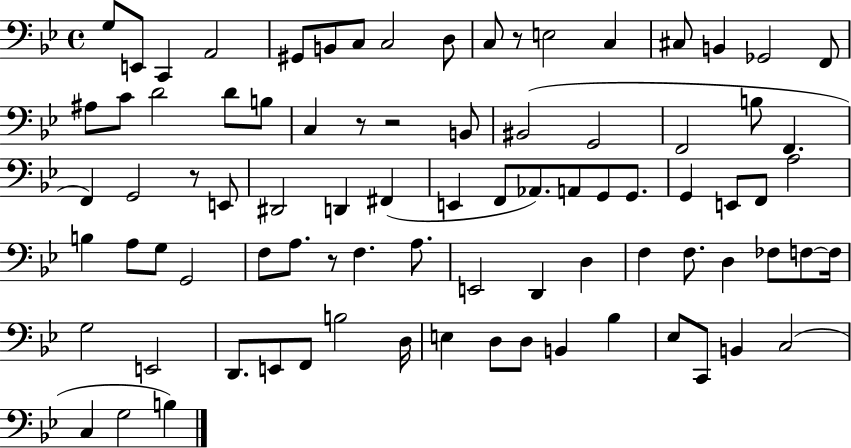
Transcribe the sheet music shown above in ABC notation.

X:1
T:
M:C
L:1/8
K:Bb clef=bass
G, =E,, C,,2 A,,4 | ^G,, =B,, C, C,4 D, | C, z =E,4 C,2 | ^C, =B,,2 _G,,4 F,, |
^A, C D4 D =B, | C,2 z z4 =B,, | (^B,,4 G,,4 | F,,4 =B, F,,3 |
F,,2) G,,4 z =E,, | ^D,,4 =D,,2 (^F,,2 | =E,,2 F,, _A,,3/2) =A,, G,, G,,3/2 | G,,2 =E,, F,, A,4 |
=B,2 A, G, G,,4 | F, A,3/2 z F,3 A,3/2 | =E,,4 D,,2 D,2 | F,2 F,3/2 D,2 _F, =F,- =F,/2 |
G,4 =E,,4 | D,,3/2 =E,, F,, =B,4 D,/2 | =E,2 D, D, =B,,2 _B,2 | E, C,, =B,,2 (C,4 |
C,2 G,4 =B,2) |]